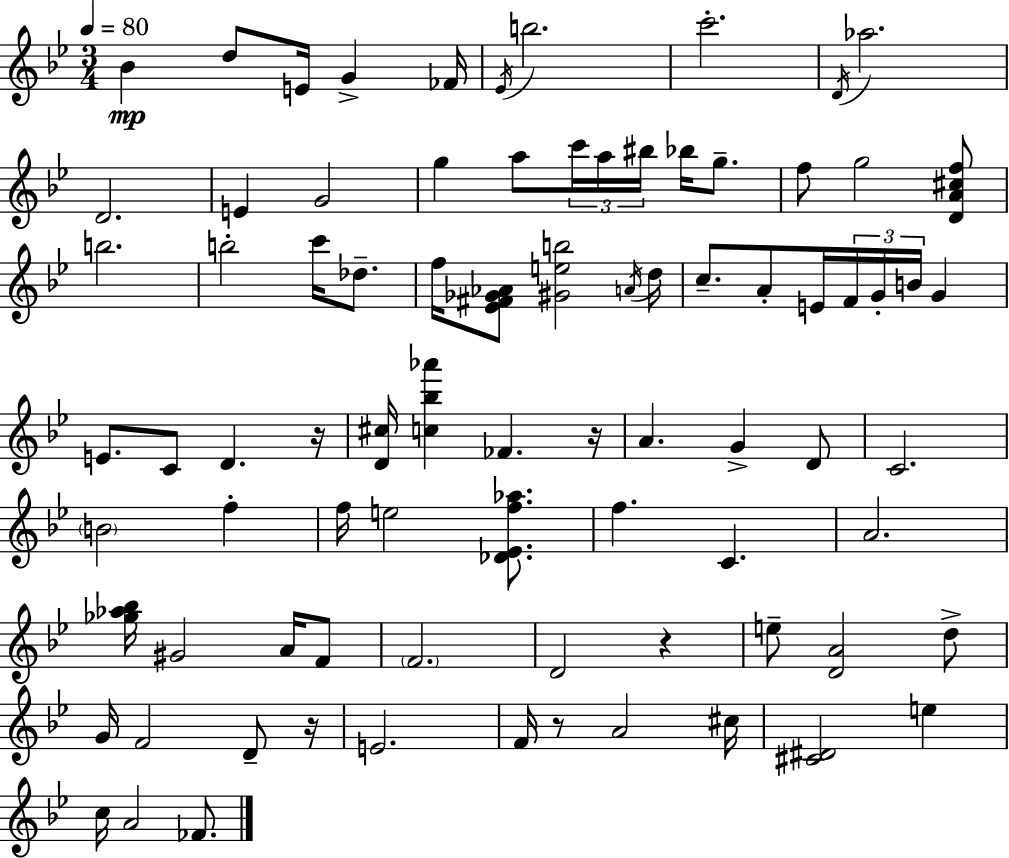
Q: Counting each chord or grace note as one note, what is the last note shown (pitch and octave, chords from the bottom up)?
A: Fb4